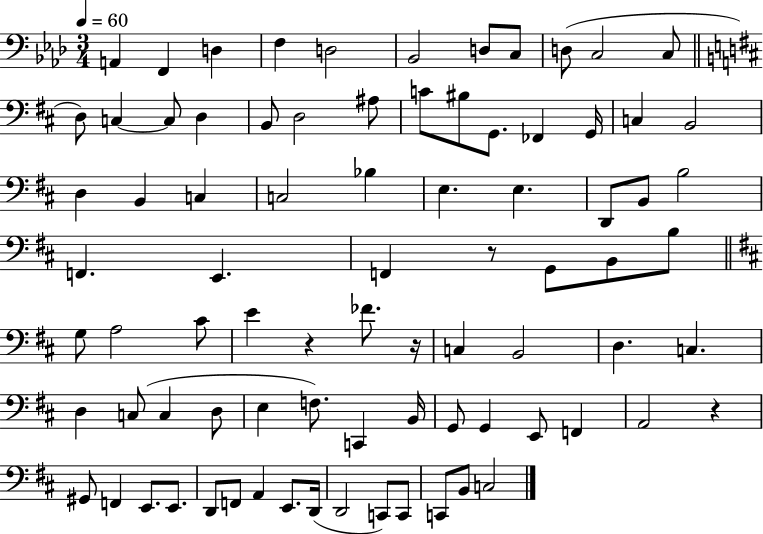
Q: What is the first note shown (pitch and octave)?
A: A2